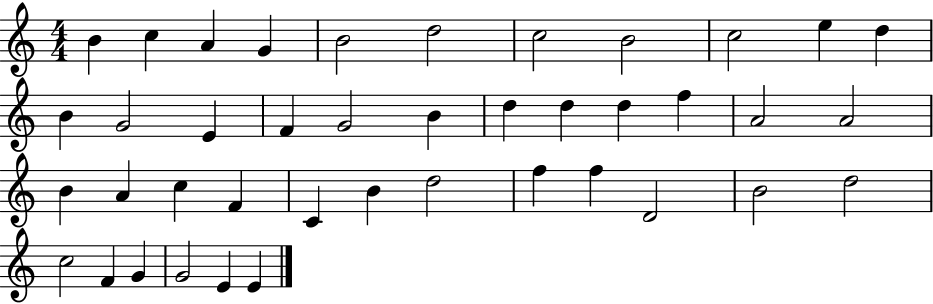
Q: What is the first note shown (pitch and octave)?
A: B4